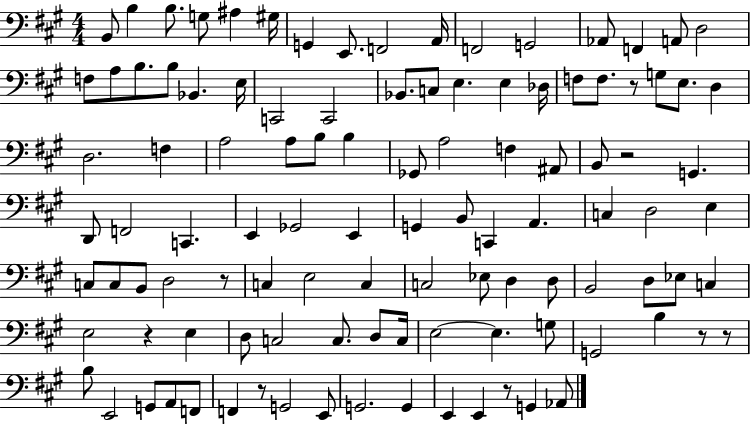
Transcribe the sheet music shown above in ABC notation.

X:1
T:
M:4/4
L:1/8
K:A clef=bass
B,, B,2 B,3/2 =G, ^A,2 ^G,/2 | =G,,2 E,,3/2 =F,,4 A,,/2 | =F,,4 =G,,4 | _A,, =F,,2 =A,, D,4 |
=F, A, B,3/2 B, _B,,3 E,/2 | =C,,4 =C,,4 | _B,,3/2 =C, E,3 E,2 _D,/2 | =F, =F,3/2 z =G, E,3/2 D,2 |
D,6 =F,2 | A,4 A, B, B,2 | _G,, A,4 =F,2 ^A,, | B,, z4 =G,,3 |
D,, =F,,4 =C,,3 | E,,2 _G,,4 E,,2 | =G,,2 B,, =C,,2 A,,3 | =C,2 D,4 E,2 |
=C, =C, B,, D,4 z | =C,2 E,4 =C,2 | =C,4 _E, D,2 D, | B,,4 D, _E, =C,2 |
E,4 z2 E,2 | D, =C,4 =C,3/2 D, =C,/2 | E,4- E,3 =G, | =G,,4 B,2 z z |
B, E,,4 =G,, A,, =F,, | =F,,2 z =G,,4 E,, | =G,,6 =G,,2 | E,,2 E,,2 z =G,,2 _A,, |]